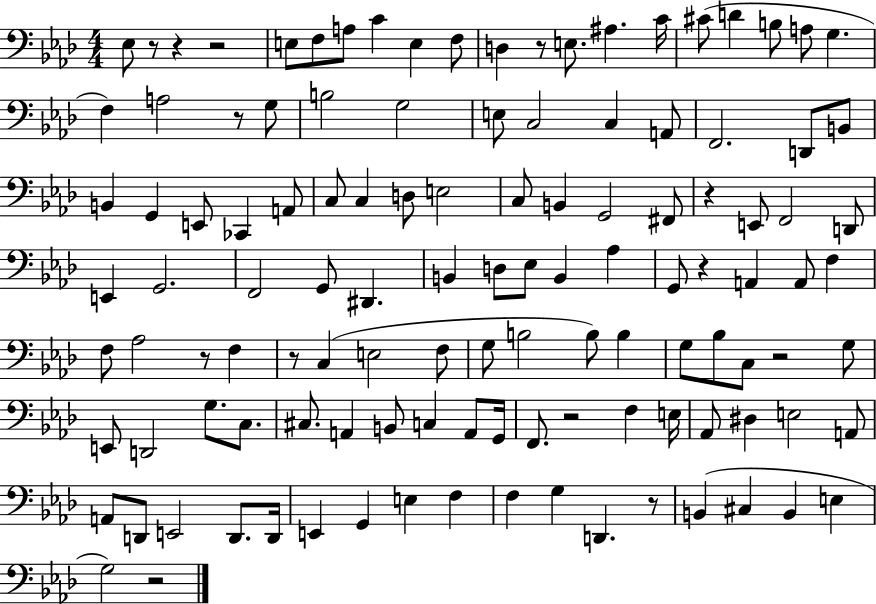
{
  \clef bass
  \numericTimeSignature
  \time 4/4
  \key aes \major
  ees8 r8 r4 r2 | e8 f8 a8 c'4 e4 f8 | d4 r8 e8. ais4. c'16 | cis'8( d'4 b8 a8 g4. | \break f4) a2 r8 g8 | b2 g2 | e8 c2 c4 a,8 | f,2. d,8 b,8 | \break b,4 g,4 e,8 ces,4 a,8 | c8 c4 d8 e2 | c8 b,4 g,2 fis,8 | r4 e,8 f,2 d,8 | \break e,4 g,2. | f,2 g,8 dis,4. | b,4 d8 ees8 b,4 aes4 | g,8 r4 a,4 a,8 f4 | \break f8 aes2 r8 f4 | r8 c4( e2 f8 | g8 b2 b8) b4 | g8 bes8 c8 r2 g8 | \break e,8 d,2 g8. c8. | cis8. a,4 b,8 c4 a,8 g,16 | f,8. r2 f4 e16 | aes,8 dis4 e2 a,8 | \break a,8 d,8 e,2 d,8. d,16 | e,4 g,4 e4 f4 | f4 g4 d,4. r8 | b,4( cis4 b,4 e4 | \break g2) r2 | \bar "|."
}